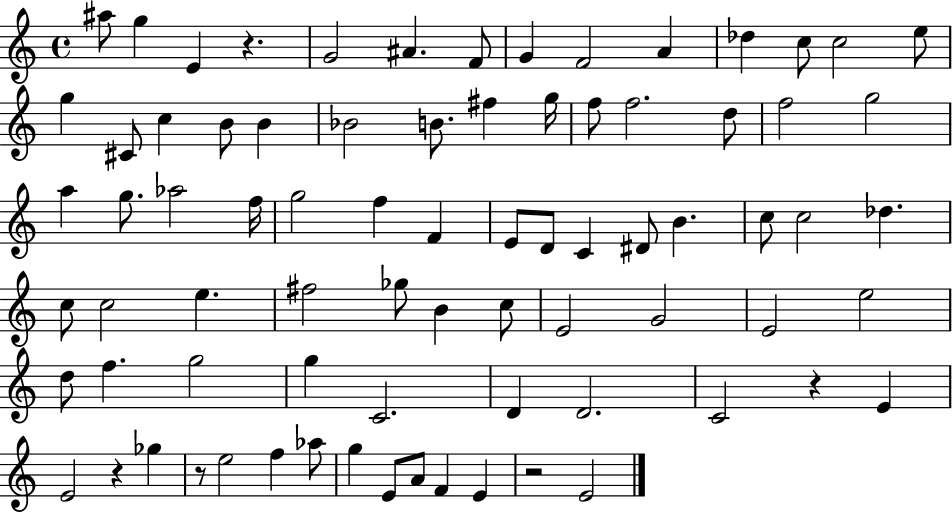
{
  \clef treble
  \time 4/4
  \defaultTimeSignature
  \key c \major
  ais''8 g''4 e'4 r4. | g'2 ais'4. f'8 | g'4 f'2 a'4 | des''4 c''8 c''2 e''8 | \break g''4 cis'8 c''4 b'8 b'4 | bes'2 b'8. fis''4 g''16 | f''8 f''2. d''8 | f''2 g''2 | \break a''4 g''8. aes''2 f''16 | g''2 f''4 f'4 | e'8 d'8 c'4 dis'8 b'4. | c''8 c''2 des''4. | \break c''8 c''2 e''4. | fis''2 ges''8 b'4 c''8 | e'2 g'2 | e'2 e''2 | \break d''8 f''4. g''2 | g''4 c'2. | d'4 d'2. | c'2 r4 e'4 | \break e'2 r4 ges''4 | r8 e''2 f''4 aes''8 | g''4 e'8 a'8 f'4 e'4 | r2 e'2 | \break \bar "|."
}